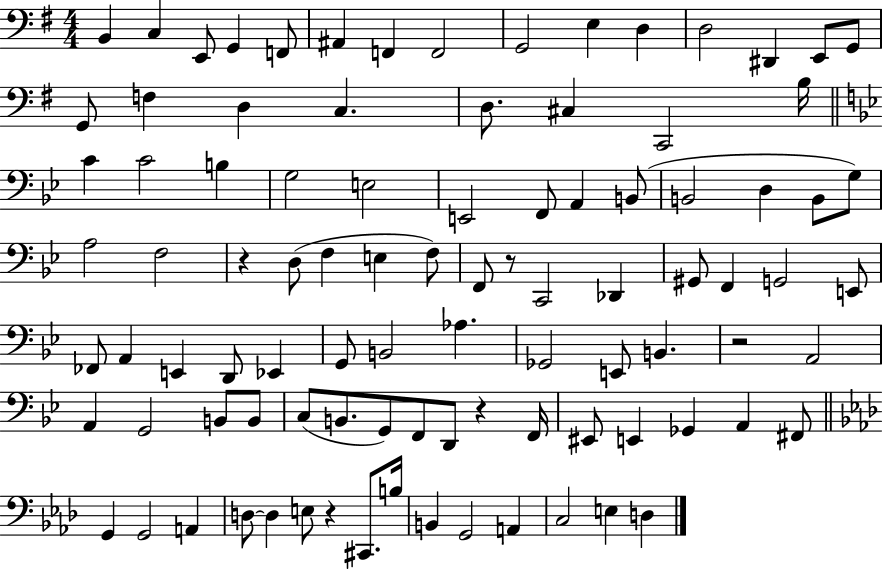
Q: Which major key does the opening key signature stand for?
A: G major